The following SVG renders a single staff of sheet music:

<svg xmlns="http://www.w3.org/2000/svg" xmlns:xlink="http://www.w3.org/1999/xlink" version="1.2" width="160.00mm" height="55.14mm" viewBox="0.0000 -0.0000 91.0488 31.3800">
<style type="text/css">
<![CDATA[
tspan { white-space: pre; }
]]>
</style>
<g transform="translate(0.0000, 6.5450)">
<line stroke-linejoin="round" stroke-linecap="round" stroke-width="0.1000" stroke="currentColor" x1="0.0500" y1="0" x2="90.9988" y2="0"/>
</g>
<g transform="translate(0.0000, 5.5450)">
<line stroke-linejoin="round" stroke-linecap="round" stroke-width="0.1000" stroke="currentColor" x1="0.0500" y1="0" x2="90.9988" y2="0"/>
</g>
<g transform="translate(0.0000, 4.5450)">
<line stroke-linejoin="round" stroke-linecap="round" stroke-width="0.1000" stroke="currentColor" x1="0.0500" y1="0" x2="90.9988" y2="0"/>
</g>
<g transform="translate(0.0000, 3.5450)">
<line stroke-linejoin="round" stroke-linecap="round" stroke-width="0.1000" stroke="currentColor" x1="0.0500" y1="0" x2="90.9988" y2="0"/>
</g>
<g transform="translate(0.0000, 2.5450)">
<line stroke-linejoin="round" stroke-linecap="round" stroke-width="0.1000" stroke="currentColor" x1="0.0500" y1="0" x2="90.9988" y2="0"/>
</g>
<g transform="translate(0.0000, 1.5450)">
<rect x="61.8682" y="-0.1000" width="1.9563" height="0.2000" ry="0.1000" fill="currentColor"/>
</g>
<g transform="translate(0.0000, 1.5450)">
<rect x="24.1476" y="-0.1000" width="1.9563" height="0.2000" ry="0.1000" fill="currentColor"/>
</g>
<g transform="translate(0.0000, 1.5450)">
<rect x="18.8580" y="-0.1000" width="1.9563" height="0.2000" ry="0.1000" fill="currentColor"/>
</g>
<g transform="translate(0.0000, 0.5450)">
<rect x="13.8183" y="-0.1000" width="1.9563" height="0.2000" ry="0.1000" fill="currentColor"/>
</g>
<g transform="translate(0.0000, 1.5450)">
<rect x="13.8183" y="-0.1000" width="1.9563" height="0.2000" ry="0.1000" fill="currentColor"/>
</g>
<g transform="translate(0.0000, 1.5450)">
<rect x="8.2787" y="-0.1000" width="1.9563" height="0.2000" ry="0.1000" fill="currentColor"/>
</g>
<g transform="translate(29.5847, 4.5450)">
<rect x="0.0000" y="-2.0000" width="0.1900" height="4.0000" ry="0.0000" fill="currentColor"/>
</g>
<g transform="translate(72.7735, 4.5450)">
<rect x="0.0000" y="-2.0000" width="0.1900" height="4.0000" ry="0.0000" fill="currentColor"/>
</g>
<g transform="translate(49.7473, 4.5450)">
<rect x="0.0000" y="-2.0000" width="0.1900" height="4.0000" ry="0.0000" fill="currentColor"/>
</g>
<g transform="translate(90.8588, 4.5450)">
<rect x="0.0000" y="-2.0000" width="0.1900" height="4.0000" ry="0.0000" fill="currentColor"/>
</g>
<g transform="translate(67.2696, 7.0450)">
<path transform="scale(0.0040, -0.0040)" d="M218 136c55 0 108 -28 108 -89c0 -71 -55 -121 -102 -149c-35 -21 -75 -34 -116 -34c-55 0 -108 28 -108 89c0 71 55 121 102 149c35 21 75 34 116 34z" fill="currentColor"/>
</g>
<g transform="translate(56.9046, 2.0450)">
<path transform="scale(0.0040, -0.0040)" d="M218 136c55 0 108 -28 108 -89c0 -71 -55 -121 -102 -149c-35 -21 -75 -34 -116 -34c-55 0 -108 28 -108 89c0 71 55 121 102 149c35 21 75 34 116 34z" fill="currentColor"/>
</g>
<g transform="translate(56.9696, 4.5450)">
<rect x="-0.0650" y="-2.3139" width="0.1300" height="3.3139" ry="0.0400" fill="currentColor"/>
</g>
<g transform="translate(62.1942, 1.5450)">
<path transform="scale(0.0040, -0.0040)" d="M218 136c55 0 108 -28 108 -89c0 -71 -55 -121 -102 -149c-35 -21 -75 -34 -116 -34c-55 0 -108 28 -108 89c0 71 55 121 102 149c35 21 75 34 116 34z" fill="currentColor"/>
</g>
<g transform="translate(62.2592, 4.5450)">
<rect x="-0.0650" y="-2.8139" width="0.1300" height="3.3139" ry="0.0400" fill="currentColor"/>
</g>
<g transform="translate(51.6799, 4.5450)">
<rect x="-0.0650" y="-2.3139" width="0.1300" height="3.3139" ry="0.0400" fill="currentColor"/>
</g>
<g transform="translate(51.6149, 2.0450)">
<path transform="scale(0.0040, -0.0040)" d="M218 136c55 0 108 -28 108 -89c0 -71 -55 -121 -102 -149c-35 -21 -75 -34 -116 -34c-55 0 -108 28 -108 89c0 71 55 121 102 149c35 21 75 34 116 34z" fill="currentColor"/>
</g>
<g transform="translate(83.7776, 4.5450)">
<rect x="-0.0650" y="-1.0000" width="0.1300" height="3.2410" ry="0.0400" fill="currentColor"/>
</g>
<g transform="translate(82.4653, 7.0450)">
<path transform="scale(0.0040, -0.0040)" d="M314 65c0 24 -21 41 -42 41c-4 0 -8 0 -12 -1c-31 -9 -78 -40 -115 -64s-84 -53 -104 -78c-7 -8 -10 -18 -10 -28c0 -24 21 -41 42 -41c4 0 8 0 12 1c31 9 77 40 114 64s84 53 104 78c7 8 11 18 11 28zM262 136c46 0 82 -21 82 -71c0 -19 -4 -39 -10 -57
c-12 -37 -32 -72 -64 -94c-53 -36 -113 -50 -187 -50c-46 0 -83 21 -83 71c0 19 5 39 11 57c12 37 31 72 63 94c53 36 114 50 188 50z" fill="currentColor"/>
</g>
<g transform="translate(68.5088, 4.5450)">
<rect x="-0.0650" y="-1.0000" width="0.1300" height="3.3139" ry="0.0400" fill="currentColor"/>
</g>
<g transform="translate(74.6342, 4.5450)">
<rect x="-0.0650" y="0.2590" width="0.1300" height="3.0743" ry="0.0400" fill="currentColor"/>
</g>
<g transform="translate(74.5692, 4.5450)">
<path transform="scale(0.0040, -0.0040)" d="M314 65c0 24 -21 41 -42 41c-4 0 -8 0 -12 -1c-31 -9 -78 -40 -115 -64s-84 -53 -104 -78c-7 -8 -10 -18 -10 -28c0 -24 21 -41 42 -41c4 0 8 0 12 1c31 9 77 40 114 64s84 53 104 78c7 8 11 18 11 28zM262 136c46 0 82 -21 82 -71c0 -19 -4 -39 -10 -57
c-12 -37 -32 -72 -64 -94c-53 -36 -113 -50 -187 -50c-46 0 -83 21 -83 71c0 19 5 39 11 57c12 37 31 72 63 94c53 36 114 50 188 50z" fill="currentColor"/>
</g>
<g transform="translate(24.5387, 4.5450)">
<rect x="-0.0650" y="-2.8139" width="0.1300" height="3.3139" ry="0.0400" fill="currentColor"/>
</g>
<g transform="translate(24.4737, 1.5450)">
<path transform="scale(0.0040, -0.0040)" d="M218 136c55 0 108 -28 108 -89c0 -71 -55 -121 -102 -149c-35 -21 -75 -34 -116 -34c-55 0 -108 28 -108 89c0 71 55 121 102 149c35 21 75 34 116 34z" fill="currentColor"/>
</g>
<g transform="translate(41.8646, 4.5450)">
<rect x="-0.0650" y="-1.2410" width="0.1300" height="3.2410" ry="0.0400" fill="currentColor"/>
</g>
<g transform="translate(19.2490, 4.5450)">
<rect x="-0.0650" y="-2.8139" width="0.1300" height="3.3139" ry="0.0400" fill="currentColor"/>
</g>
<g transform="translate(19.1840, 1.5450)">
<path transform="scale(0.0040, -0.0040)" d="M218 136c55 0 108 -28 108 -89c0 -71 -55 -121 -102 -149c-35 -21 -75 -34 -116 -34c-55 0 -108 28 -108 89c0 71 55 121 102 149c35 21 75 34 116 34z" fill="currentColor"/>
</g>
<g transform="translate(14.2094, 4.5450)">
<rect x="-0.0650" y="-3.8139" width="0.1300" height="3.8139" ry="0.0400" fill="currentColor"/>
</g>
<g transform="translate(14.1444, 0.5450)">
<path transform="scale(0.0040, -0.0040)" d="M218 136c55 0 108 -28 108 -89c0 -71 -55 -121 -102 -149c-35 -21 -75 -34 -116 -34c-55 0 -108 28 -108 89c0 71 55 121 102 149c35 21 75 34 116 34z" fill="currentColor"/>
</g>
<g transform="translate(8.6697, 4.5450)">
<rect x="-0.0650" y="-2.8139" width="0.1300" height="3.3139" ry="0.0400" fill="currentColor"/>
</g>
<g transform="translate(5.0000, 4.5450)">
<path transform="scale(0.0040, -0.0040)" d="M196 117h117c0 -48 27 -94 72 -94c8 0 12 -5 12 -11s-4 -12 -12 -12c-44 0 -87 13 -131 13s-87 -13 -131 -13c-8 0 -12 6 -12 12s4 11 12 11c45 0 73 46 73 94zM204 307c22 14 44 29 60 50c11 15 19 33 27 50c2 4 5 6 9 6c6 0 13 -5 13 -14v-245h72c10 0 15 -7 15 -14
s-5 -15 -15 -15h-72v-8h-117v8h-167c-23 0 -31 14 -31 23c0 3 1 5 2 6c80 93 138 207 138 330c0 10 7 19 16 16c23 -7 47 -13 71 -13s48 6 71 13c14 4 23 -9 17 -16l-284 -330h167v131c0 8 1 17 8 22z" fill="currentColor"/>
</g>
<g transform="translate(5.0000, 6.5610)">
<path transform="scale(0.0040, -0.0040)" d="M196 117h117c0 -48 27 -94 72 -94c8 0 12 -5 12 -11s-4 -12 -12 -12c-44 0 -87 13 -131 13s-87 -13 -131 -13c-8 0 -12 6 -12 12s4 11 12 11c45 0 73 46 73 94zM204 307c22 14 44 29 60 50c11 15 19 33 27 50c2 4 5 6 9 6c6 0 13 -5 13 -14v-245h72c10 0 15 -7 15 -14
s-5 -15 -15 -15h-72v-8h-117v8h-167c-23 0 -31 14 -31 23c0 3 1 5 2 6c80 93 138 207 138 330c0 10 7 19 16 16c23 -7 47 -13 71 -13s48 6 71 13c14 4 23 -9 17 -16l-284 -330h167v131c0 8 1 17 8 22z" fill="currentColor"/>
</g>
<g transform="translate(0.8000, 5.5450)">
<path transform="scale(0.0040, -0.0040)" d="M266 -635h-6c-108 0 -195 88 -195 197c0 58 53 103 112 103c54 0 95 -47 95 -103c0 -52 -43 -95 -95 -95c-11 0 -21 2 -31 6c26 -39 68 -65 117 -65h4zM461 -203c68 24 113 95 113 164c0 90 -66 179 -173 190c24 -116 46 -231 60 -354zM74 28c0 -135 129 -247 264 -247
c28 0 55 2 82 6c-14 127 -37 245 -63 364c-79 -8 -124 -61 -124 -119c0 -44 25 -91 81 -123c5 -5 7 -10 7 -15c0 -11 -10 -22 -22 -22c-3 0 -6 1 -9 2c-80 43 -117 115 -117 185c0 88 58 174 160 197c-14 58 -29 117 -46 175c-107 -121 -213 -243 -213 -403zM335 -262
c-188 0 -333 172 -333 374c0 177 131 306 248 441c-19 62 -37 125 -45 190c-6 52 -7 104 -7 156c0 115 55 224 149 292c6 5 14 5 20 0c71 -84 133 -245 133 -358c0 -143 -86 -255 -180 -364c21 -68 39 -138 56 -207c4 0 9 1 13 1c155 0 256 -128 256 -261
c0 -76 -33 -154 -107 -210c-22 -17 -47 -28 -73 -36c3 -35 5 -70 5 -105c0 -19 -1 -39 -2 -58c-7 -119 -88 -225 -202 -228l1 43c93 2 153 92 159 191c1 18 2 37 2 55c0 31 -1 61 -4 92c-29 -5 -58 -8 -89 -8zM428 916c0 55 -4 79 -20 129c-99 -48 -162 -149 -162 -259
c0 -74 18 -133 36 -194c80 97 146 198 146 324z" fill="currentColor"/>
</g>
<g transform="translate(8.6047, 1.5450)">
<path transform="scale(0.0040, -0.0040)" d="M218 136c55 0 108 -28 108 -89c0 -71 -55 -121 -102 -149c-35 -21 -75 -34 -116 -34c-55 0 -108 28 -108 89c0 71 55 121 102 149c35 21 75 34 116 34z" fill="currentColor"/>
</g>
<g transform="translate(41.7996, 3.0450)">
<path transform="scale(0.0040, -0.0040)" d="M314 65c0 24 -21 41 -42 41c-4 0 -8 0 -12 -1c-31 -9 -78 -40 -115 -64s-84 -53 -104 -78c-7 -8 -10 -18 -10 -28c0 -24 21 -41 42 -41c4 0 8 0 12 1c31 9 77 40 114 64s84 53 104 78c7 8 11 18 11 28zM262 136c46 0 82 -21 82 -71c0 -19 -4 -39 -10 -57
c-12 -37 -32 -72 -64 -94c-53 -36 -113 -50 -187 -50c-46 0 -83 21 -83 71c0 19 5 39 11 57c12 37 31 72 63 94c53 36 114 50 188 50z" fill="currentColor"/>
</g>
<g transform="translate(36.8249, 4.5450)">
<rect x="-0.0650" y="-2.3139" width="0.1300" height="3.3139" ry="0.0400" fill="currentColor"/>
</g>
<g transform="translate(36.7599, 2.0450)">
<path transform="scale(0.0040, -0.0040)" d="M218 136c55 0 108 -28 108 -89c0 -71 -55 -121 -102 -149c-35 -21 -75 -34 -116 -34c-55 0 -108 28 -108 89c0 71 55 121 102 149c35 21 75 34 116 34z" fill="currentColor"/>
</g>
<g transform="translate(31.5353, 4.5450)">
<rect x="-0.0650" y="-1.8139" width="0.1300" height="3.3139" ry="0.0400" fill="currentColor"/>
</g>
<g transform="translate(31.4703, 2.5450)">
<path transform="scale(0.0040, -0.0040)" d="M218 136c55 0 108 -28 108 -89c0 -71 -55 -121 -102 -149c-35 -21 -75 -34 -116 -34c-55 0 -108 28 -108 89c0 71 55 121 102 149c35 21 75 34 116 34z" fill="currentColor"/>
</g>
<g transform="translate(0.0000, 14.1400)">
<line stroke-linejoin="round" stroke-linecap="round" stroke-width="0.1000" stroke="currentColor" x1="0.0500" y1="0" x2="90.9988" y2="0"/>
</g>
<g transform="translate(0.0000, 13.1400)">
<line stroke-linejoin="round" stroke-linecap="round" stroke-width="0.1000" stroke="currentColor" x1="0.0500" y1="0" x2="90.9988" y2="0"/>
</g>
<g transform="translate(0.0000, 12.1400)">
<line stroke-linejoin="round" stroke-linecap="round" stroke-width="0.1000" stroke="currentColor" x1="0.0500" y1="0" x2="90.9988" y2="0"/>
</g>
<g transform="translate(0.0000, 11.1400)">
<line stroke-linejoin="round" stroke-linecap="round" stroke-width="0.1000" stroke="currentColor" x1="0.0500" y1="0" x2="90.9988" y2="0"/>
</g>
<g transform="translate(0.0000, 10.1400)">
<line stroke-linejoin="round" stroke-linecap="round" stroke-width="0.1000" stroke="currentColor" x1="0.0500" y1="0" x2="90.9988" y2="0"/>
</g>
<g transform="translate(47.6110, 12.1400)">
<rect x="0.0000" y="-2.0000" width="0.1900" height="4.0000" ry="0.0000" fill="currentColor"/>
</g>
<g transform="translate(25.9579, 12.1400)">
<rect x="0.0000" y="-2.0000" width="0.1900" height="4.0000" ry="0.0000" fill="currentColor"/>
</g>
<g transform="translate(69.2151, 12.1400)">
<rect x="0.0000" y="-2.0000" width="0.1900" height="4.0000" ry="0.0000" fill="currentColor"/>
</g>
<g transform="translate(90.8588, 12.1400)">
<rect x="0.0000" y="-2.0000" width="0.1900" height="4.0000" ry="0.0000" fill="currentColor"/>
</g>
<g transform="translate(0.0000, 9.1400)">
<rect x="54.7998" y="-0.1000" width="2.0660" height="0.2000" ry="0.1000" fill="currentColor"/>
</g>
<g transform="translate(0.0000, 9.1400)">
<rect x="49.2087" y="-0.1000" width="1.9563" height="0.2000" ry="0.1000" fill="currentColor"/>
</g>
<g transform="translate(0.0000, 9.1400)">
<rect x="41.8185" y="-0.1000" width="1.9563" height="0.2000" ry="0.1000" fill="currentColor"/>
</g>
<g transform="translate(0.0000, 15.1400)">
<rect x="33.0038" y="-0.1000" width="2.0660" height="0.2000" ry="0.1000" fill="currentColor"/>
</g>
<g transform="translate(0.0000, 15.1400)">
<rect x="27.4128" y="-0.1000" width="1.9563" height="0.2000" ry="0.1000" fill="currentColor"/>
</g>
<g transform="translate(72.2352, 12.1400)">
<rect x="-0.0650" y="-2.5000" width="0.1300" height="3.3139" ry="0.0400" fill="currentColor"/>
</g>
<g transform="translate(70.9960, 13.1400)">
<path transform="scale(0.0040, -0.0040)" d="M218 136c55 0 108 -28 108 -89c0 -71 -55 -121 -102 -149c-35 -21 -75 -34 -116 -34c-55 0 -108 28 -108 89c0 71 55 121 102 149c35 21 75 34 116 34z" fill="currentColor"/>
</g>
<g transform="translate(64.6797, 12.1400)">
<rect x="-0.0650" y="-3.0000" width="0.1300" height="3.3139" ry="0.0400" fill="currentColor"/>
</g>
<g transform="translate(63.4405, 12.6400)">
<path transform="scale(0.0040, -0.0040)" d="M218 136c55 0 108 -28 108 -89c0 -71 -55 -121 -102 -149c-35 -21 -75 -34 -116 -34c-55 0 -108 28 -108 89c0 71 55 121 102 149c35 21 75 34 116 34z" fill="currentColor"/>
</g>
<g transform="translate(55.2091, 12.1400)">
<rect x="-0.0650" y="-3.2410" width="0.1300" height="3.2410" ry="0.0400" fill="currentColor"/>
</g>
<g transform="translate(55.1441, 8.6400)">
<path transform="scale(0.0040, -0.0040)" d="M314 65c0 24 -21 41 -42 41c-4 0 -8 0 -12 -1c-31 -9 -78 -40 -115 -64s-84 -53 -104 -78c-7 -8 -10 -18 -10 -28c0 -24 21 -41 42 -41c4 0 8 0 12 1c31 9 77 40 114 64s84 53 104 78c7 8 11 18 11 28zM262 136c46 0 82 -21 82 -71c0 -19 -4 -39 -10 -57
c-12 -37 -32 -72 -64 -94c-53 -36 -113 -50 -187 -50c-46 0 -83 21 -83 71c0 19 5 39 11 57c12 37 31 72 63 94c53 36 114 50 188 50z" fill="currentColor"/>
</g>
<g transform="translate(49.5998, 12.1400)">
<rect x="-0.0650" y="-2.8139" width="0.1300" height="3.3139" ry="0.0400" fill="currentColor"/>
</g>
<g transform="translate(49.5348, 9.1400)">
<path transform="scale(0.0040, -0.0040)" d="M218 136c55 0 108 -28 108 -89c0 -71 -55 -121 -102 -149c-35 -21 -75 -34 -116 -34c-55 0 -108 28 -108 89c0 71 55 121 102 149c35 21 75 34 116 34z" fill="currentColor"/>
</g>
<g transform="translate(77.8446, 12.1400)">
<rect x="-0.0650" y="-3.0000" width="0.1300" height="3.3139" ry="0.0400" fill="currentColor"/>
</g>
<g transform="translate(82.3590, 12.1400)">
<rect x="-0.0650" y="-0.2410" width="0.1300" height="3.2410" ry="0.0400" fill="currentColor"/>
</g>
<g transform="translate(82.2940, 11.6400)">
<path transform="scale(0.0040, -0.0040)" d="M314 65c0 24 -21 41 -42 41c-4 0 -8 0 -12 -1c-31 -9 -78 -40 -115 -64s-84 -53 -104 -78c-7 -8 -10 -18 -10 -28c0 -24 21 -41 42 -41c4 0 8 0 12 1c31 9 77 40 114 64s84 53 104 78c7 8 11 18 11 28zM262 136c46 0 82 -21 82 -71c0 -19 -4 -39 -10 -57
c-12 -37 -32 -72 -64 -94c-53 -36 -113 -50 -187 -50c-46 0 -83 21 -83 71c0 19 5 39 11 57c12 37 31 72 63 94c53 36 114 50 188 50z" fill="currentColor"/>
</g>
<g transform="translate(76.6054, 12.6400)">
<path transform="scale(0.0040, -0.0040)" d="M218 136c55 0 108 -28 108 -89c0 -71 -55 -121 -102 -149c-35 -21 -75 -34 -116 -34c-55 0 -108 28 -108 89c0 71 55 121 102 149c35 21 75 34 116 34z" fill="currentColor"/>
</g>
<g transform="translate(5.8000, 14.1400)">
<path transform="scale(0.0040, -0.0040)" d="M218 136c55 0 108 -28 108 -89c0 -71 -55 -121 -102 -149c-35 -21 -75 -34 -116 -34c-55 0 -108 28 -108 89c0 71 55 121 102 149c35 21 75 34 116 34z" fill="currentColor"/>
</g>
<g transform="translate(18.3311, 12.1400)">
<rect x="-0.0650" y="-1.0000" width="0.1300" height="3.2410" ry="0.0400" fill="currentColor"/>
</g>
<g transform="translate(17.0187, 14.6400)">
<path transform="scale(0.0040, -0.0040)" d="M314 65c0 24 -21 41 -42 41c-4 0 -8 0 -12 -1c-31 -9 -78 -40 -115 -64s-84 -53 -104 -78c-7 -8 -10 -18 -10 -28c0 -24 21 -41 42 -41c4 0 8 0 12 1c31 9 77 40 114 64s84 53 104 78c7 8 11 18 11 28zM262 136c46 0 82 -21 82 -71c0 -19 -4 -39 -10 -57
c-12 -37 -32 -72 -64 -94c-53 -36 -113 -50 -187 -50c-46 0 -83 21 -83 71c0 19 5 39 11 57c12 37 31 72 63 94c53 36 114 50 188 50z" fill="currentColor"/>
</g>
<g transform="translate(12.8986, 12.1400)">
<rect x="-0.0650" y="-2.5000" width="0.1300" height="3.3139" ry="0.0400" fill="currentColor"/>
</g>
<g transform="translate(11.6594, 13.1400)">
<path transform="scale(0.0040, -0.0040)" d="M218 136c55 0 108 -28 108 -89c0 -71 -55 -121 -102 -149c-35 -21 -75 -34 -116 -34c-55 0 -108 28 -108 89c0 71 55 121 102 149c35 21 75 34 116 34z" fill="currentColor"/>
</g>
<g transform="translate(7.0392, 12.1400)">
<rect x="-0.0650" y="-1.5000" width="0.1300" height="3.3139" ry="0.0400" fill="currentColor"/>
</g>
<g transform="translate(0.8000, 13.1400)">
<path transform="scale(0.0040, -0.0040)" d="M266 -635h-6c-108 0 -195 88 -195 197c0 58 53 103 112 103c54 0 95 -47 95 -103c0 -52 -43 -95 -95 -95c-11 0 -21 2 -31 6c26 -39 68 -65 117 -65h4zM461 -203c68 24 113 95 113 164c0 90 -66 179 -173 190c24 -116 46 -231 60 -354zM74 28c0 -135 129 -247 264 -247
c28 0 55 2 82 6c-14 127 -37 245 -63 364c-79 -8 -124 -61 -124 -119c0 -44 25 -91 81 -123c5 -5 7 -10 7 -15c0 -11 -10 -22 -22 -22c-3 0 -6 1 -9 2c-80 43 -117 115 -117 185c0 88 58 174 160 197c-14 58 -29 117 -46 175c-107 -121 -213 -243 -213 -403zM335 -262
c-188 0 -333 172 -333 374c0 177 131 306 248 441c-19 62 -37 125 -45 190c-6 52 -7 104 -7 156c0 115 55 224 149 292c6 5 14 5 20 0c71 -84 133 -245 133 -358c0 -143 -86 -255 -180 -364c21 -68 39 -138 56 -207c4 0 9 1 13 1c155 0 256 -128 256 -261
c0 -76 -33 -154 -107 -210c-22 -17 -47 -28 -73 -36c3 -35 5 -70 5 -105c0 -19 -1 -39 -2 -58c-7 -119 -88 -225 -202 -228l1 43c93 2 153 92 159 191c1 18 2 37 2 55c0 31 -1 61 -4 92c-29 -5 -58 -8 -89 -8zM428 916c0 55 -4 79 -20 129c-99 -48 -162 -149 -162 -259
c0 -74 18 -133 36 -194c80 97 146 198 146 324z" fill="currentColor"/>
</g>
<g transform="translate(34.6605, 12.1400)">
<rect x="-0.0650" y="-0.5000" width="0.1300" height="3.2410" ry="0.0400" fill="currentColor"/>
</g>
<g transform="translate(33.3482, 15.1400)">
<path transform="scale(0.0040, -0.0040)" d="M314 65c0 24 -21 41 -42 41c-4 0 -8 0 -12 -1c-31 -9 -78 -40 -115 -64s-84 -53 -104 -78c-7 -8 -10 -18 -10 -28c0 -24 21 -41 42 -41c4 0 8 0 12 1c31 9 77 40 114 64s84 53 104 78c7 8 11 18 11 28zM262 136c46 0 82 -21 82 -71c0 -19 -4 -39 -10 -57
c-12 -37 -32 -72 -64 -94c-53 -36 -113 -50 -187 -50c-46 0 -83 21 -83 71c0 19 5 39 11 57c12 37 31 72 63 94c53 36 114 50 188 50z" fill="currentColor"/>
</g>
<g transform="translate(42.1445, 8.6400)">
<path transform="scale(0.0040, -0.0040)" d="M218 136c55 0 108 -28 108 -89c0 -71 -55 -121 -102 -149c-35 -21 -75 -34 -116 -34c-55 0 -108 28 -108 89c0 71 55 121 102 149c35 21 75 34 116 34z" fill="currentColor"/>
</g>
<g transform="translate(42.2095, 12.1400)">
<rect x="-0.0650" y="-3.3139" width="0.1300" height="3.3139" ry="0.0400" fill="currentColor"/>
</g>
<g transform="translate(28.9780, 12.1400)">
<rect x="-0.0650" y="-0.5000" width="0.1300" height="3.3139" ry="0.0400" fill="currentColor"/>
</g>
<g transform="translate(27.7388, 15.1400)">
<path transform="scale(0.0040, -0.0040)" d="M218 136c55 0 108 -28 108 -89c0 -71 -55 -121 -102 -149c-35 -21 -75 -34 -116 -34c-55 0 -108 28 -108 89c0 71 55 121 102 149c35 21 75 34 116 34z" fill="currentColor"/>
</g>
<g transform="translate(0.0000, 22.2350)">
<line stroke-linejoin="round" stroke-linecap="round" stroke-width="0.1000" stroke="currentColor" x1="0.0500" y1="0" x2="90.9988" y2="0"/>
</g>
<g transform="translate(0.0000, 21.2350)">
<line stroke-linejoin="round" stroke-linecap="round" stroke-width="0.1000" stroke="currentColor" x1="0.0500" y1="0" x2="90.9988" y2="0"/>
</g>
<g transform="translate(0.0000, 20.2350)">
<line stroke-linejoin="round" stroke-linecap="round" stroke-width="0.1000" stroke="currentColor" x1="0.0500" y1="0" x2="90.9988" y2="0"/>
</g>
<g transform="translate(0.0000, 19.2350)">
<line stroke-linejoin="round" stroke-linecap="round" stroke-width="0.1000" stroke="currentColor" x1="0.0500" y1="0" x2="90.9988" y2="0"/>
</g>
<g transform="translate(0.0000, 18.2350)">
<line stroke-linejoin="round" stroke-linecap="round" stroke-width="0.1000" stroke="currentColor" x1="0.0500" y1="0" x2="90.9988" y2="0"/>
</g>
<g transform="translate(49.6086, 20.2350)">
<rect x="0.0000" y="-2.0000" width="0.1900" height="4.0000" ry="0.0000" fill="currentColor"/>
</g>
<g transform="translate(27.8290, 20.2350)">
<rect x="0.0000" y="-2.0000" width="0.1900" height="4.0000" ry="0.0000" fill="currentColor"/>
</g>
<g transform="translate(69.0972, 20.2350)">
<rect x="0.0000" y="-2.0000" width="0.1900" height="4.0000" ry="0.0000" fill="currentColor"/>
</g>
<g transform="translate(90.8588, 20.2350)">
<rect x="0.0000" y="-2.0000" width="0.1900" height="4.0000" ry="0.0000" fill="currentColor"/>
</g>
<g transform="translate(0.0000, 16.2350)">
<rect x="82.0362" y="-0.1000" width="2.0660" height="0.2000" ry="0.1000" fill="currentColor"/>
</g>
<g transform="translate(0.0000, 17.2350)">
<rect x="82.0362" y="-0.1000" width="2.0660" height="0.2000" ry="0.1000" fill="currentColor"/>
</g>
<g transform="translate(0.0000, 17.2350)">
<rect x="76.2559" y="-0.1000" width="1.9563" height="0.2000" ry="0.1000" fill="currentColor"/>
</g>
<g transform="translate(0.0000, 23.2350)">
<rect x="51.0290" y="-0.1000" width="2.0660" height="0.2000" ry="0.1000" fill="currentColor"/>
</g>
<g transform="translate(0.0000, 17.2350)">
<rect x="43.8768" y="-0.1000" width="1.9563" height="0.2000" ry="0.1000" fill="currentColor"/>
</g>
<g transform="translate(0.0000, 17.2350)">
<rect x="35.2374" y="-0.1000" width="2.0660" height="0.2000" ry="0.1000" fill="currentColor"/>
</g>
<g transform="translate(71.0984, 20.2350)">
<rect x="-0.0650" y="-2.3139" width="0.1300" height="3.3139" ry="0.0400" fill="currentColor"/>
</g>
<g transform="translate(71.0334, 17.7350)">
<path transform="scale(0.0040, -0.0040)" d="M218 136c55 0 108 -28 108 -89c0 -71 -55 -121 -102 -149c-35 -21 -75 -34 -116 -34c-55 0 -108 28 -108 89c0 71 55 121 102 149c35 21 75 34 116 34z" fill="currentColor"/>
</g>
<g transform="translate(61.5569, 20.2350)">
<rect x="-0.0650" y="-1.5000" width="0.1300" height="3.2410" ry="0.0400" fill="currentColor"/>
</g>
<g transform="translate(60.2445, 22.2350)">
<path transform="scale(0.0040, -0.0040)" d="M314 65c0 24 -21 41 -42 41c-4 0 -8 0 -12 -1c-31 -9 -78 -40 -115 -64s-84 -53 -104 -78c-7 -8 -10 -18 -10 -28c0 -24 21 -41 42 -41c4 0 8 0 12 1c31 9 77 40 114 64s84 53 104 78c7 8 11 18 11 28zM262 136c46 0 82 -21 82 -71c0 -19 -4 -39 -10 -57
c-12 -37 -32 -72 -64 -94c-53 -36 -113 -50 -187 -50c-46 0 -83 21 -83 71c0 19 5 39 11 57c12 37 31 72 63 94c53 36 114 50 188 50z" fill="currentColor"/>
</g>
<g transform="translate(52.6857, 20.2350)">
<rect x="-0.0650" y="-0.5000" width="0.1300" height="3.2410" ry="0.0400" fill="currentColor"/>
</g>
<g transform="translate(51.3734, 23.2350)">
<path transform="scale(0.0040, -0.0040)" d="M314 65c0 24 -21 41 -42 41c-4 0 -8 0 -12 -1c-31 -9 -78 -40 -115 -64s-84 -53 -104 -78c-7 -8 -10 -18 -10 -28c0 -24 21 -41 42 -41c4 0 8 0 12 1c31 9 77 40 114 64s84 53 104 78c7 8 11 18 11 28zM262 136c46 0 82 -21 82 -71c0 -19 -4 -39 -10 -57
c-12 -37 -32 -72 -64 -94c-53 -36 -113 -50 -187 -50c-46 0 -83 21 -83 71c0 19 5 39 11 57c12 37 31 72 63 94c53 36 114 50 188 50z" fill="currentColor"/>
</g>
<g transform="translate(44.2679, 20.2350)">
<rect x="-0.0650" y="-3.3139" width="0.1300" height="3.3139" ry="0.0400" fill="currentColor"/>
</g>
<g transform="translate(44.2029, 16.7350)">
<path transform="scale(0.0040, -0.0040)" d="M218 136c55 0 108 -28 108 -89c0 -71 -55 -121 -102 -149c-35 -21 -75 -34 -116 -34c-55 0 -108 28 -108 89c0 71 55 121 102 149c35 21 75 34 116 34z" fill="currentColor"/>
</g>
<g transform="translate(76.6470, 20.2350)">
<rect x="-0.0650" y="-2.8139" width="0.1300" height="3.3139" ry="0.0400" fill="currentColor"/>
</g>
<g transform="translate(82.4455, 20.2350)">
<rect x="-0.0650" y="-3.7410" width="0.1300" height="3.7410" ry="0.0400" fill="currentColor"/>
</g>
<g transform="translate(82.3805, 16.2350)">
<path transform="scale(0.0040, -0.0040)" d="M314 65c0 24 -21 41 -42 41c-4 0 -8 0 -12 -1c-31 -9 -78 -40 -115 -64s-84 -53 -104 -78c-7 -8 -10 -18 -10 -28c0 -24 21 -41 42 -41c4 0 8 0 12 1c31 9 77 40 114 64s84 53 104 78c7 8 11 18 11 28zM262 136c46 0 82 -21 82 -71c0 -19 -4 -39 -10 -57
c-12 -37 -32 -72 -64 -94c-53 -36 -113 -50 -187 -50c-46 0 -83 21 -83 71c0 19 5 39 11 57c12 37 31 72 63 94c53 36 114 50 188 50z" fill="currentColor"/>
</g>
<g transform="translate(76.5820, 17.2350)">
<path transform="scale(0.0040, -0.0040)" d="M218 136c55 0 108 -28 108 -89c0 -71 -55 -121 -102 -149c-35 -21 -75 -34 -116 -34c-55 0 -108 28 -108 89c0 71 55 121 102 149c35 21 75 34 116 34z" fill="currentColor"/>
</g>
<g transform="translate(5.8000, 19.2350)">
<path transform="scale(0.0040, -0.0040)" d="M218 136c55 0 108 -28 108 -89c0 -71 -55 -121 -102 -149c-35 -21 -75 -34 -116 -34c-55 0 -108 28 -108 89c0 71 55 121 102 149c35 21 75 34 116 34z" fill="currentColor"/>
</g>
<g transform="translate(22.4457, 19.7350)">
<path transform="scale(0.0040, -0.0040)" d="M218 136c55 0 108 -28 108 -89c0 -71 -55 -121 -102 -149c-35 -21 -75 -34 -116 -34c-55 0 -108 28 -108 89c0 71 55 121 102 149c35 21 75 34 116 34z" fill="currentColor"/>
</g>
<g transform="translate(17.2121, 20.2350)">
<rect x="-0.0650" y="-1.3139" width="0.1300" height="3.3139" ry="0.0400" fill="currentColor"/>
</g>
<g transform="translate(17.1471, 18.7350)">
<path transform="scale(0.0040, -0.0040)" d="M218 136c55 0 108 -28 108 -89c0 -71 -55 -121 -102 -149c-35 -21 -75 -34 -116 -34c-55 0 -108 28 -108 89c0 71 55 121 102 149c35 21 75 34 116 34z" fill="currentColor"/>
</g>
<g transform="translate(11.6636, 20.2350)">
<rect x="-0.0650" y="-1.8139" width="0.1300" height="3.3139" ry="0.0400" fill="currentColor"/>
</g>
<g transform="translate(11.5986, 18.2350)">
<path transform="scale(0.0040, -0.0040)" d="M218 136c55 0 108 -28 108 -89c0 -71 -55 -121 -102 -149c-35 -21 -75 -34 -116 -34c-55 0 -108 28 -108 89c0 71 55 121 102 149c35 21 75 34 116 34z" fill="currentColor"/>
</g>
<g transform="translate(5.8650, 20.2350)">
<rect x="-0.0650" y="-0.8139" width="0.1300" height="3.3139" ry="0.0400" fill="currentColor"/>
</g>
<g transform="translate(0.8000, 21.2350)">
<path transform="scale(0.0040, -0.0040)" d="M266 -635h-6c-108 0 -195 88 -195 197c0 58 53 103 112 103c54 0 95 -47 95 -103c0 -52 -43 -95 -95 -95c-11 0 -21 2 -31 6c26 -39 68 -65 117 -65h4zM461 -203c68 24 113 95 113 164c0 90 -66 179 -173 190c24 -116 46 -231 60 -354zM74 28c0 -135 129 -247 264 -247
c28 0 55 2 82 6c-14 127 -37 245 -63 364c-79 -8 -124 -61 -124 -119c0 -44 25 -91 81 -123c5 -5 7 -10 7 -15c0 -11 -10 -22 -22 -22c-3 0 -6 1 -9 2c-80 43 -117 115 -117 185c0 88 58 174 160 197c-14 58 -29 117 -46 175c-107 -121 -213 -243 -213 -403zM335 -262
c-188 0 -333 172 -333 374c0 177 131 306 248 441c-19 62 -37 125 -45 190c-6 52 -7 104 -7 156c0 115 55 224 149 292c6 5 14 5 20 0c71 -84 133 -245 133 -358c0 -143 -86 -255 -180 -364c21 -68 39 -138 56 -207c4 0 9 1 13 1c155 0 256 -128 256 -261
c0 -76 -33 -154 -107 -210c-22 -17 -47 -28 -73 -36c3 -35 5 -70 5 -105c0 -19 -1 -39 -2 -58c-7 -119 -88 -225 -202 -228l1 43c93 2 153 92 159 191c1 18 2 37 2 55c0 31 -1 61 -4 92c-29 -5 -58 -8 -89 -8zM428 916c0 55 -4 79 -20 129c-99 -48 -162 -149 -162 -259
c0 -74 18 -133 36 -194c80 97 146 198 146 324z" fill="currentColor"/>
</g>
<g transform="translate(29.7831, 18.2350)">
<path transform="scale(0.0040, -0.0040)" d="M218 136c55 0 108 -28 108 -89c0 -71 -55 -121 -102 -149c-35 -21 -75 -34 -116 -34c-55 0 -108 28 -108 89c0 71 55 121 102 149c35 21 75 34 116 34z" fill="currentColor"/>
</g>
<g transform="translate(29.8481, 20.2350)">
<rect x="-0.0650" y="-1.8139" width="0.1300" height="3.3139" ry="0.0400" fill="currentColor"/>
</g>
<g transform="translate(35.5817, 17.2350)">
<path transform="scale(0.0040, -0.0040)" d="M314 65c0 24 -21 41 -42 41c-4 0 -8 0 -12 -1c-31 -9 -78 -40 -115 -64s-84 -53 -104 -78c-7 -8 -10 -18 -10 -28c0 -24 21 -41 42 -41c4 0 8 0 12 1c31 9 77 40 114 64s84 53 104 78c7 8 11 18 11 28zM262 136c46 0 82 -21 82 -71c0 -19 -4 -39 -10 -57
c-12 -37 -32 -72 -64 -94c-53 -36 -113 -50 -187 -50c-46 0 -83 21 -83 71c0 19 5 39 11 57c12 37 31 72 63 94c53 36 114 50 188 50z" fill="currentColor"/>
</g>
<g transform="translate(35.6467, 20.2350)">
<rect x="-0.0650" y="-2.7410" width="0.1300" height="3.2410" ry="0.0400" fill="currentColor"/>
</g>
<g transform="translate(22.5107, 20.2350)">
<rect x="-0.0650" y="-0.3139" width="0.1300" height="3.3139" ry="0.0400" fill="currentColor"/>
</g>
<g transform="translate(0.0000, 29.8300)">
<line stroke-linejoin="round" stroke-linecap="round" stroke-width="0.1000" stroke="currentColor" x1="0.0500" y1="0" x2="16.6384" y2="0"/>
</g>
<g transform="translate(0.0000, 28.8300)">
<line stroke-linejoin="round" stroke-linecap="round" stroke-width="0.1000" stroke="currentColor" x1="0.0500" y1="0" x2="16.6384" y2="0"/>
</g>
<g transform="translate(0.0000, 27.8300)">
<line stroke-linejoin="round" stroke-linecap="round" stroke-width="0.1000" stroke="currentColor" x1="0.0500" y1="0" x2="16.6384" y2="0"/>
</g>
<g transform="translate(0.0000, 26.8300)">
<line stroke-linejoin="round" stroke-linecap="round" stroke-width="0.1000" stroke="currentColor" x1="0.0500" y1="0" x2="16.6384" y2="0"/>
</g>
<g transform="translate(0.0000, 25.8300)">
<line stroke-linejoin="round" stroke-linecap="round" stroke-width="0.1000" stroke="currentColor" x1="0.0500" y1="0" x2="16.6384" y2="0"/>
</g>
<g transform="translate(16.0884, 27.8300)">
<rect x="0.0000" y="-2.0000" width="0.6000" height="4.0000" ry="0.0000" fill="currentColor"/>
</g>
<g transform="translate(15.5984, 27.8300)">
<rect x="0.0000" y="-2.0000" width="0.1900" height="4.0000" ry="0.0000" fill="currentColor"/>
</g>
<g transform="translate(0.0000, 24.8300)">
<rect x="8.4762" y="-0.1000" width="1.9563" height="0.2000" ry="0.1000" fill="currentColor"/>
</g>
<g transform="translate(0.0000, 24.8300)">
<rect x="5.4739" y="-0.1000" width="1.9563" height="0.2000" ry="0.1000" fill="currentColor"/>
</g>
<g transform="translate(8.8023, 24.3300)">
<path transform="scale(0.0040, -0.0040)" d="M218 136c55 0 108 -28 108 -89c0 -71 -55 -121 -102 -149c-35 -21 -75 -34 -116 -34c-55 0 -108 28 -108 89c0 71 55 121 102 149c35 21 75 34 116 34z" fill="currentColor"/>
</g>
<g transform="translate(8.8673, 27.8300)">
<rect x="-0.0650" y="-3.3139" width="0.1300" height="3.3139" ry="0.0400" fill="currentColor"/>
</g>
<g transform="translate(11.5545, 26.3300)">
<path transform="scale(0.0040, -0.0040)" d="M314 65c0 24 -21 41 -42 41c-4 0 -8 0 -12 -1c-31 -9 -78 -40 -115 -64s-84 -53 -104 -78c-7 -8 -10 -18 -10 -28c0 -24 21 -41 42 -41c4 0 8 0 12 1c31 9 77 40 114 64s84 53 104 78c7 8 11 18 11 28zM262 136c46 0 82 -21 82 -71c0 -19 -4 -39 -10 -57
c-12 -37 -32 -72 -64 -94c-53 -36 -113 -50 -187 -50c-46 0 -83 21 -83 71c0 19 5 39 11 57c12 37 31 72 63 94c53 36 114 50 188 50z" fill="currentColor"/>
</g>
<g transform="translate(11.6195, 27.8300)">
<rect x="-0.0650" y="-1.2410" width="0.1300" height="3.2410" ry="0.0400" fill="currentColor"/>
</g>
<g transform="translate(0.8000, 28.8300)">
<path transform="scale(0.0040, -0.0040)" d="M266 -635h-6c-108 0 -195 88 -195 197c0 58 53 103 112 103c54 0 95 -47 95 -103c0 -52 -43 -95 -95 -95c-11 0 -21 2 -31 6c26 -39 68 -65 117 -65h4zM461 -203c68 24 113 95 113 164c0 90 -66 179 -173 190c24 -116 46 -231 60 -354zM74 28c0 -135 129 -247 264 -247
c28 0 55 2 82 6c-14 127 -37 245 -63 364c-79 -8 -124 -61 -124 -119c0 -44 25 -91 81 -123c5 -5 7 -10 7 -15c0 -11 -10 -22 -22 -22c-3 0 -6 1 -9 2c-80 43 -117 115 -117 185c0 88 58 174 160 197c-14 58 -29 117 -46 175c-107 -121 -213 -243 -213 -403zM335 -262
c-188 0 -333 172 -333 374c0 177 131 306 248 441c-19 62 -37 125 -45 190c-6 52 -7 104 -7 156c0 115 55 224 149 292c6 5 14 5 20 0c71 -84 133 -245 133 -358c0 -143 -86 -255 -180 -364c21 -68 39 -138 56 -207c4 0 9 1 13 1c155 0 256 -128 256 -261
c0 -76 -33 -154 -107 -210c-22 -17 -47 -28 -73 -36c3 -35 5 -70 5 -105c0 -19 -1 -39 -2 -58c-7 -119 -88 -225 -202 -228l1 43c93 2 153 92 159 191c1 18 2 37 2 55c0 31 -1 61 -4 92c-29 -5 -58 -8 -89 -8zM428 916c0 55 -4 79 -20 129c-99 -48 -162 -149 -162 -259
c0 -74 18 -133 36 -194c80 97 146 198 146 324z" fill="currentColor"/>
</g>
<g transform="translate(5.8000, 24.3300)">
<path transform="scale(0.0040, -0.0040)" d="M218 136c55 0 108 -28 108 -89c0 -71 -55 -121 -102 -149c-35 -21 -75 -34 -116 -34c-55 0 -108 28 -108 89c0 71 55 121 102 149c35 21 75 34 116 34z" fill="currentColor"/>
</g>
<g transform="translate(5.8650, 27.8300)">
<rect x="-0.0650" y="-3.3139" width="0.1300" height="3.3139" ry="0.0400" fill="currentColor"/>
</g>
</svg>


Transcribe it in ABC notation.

X:1
T:
M:4/4
L:1/8
K:C
a2 c'2 a2 a2 | f2 g2 e4 | g2 g2 a2 D2 | B4 D4 |
E2 G2 D4 | C2 C4 b2 | a2 b4 A2 | G2 A2 c4 |
d2 f2 e2 c2 | f2 a4 b2 | C4 E4 | g2 a2 c'4 |
b2 b2 e4 |]